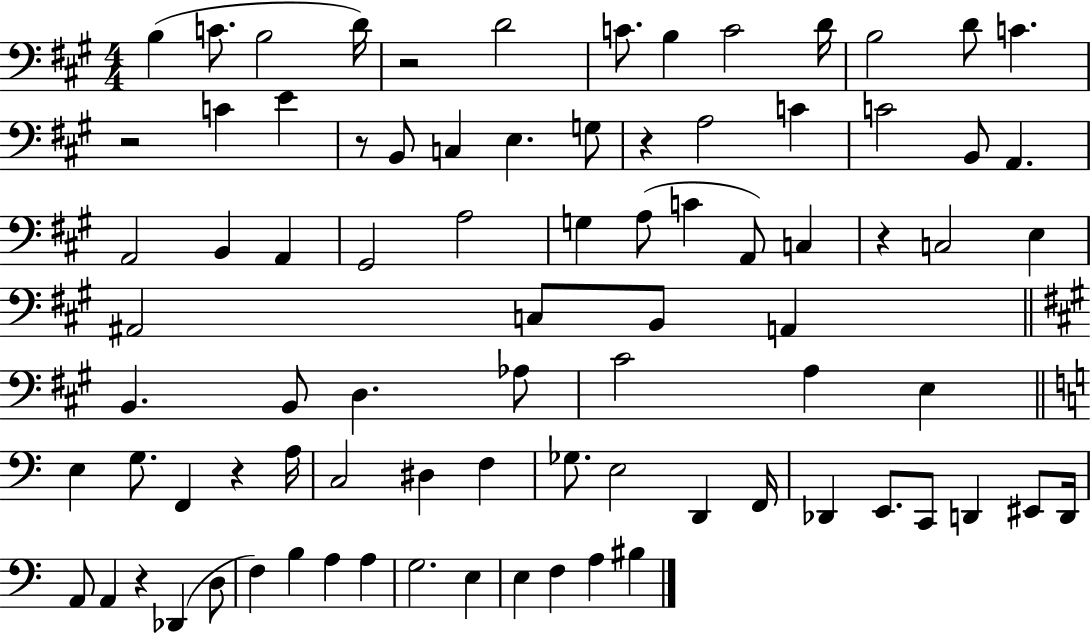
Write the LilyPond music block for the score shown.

{
  \clef bass
  \numericTimeSignature
  \time 4/4
  \key a \major
  b4( c'8. b2 d'16) | r2 d'2 | c'8. b4 c'2 d'16 | b2 d'8 c'4. | \break r2 c'4 e'4 | r8 b,8 c4 e4. g8 | r4 a2 c'4 | c'2 b,8 a,4. | \break a,2 b,4 a,4 | gis,2 a2 | g4 a8( c'4 a,8) c4 | r4 c2 e4 | \break ais,2 c8 b,8 a,4 | \bar "||" \break \key a \major b,4. b,8 d4. aes8 | cis'2 a4 e4 | \bar "||" \break \key a \minor e4 g8. f,4 r4 a16 | c2 dis4 f4 | ges8. e2 d,4 f,16 | des,4 e,8. c,8 d,4 eis,8 d,16 | \break a,8 a,4 r4 des,4( d8 | f4) b4 a4 a4 | g2. e4 | e4 f4 a4 bis4 | \break \bar "|."
}